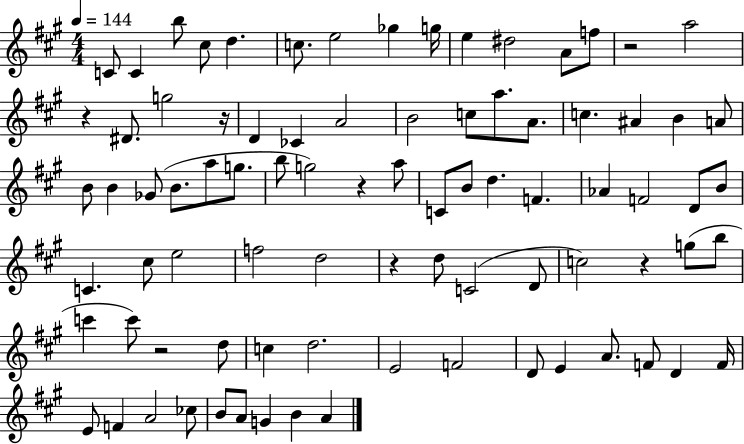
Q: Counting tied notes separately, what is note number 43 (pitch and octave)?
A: D4